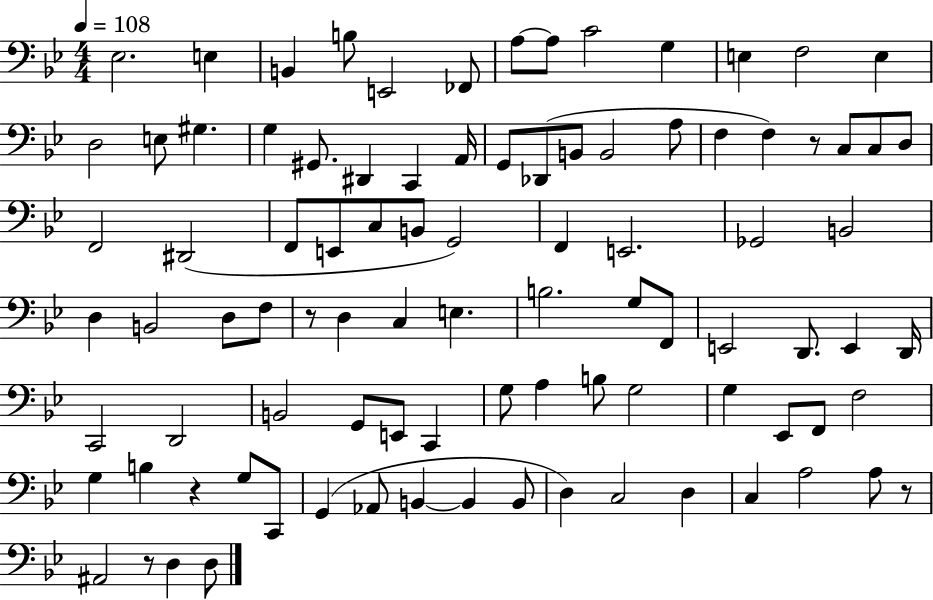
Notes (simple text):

Eb3/h. E3/q B2/q B3/e E2/h Fb2/e A3/e A3/e C4/h G3/q E3/q F3/h E3/q D3/h E3/e G#3/q. G3/q G#2/e. D#2/q C2/q A2/s G2/e Db2/e B2/e B2/h A3/e F3/q F3/q R/e C3/e C3/e D3/e F2/h D#2/h F2/e E2/e C3/e B2/e G2/h F2/q E2/h. Gb2/h B2/h D3/q B2/h D3/e F3/e R/e D3/q C3/q E3/q. B3/h. G3/e F2/e E2/h D2/e. E2/q D2/s C2/h D2/h B2/h G2/e E2/e C2/q G3/e A3/q B3/e G3/h G3/q Eb2/e F2/e F3/h G3/q B3/q R/q G3/e C2/e G2/q Ab2/e B2/q B2/q B2/e D3/q C3/h D3/q C3/q A3/h A3/e R/e A#2/h R/e D3/q D3/e